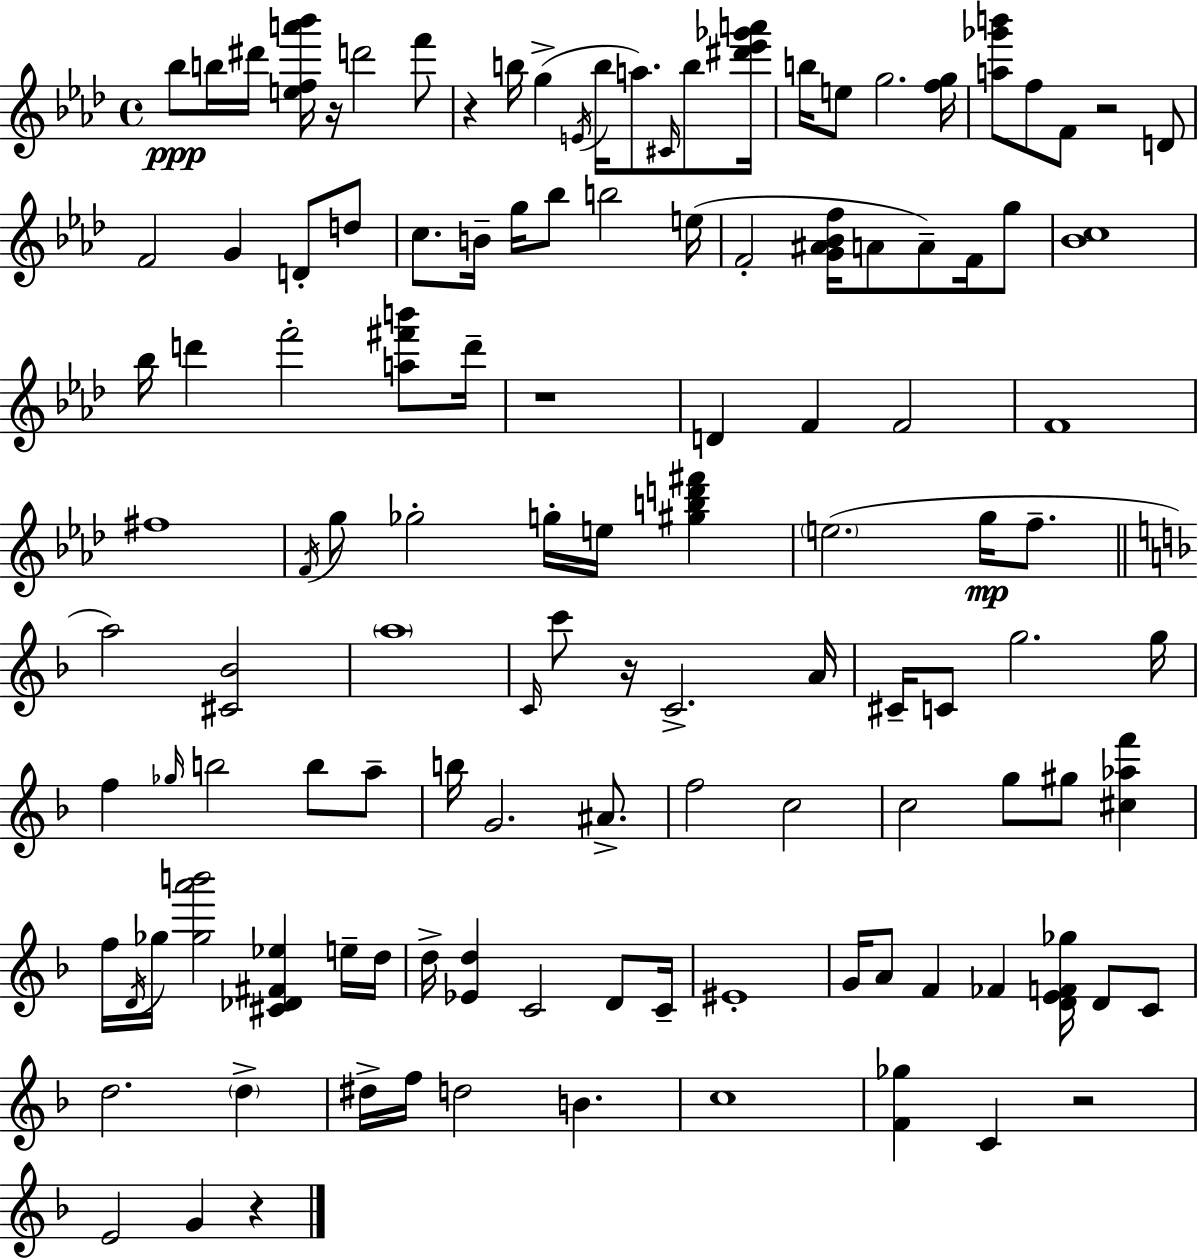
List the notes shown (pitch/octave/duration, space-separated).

Bb5/e B5/s D#6/s [E5,F5,A6,Bb6]/s R/s D6/h F6/e R/q B5/s G5/q {E4/s} B5/s A5/e. {C#4/s} B5/e [D#6,Eb6,Gb6,A6]/s B5/s E5/e G5/h. [F5,G5]/s [A5,Gb6,B6]/e F5/e F4/e R/h D4/e F4/h G4/q D4/e D5/e C5/e. B4/s G5/s Bb5/e B5/h E5/s F4/h [G4,A#4,Bb4,F5]/s A4/e A4/e F4/s G5/e [Bb4,C5]/w Bb5/s D6/q F6/h [A5,F#6,B6]/e D6/s R/w D4/q F4/q F4/h F4/w F#5/w {F4/s} G5/e Gb5/h G5/s E5/s [G#5,B5,D6,F#6]/q E5/h. G5/s F5/e. A5/h [C#4,Bb4]/h A5/w {C4/s} C6/e R/s C4/h. A4/s C#4/s C4/e G5/h. G5/s F5/q {Gb5/s} B5/h B5/e A5/e B5/s G4/h. A#4/e. F5/h C5/h C5/h G5/e G#5/e [C#5,Ab5,F6]/q F5/s {D4/s} Gb5/s [Gb5,A6,B6]/h [C#4,Db4,F#4,Eb5]/q E5/s D5/s D5/s [Eb4,D5]/q C4/h D4/e C4/s E#4/w G4/s A4/e F4/q Fb4/q [D4,E4,F4,Gb5]/s D4/e C4/e D5/h. D5/q D#5/s F5/s D5/h B4/q. C5/w [F4,Gb5]/q C4/q R/h E4/h G4/q R/q